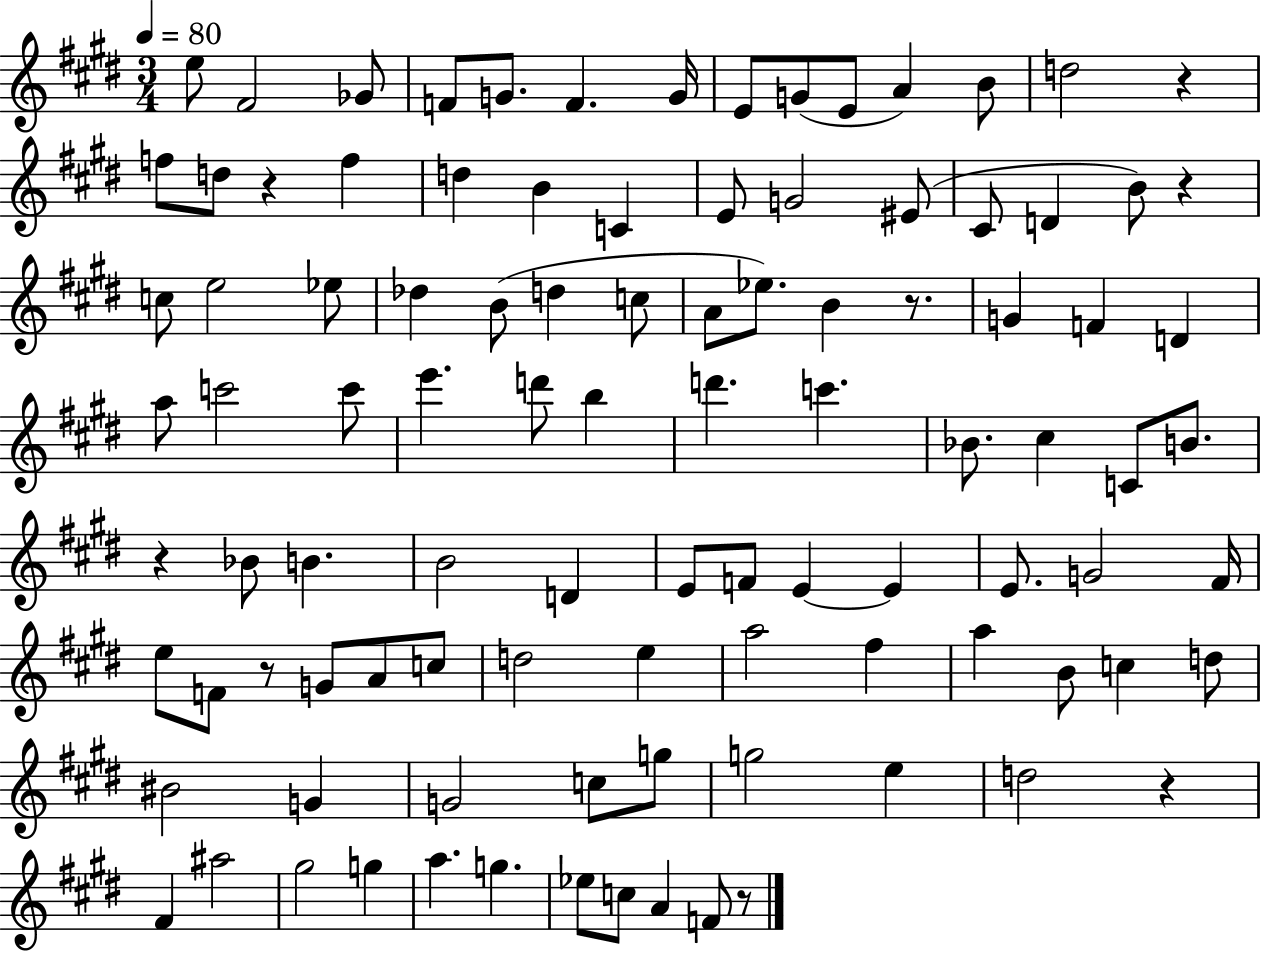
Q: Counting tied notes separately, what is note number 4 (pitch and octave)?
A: F4